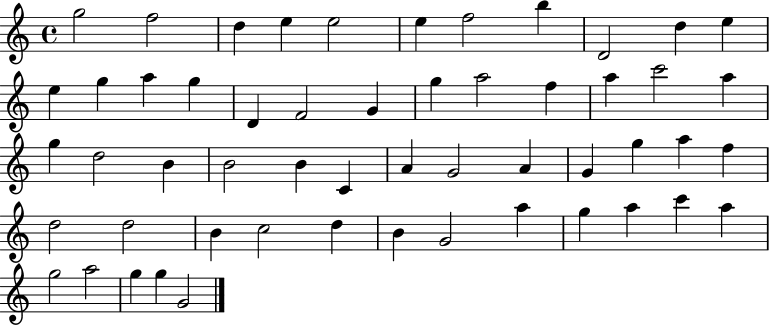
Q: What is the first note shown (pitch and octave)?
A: G5